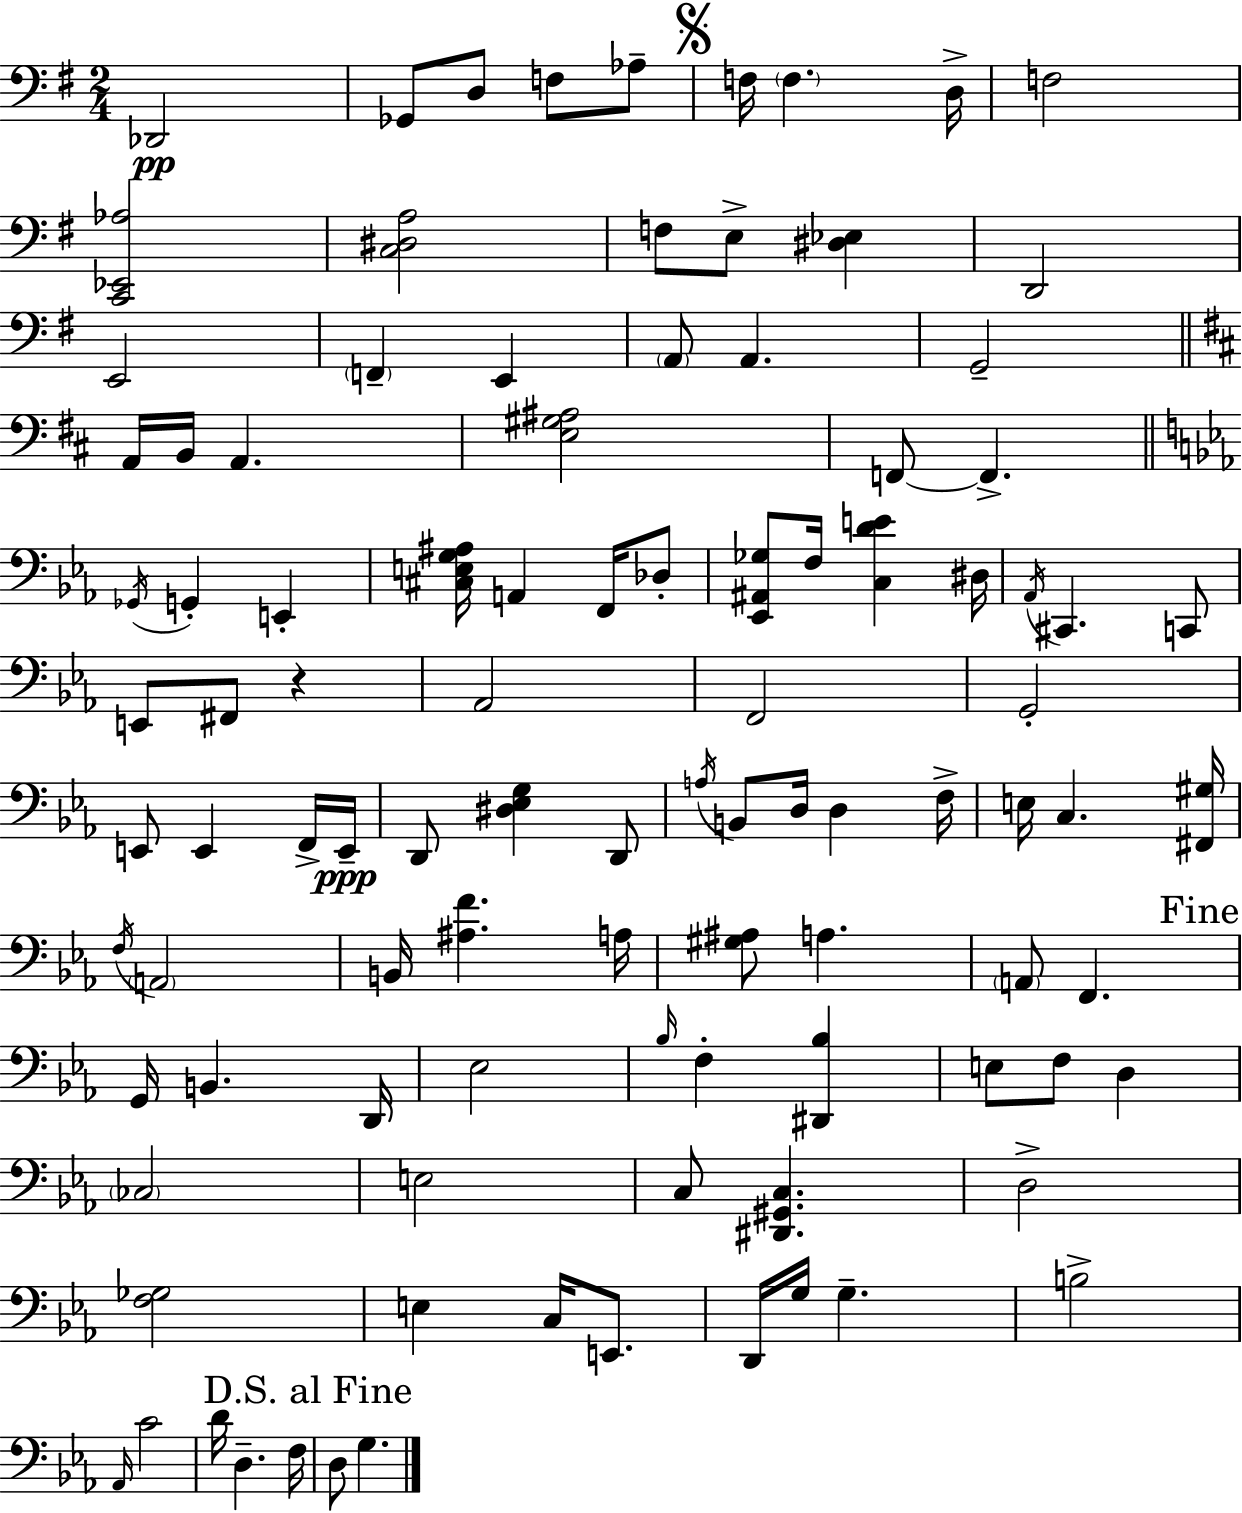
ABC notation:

X:1
T:
M:2/4
L:1/8
K:Em clef=bass
!pp!_D,,4 | _G,, D, =F, !tenuto!_A, !segno!| =F,/2 =F,3 !accent!D,/2 | =F,4 |
[C,,_E,,_A,]4 | [C,^D,A,]4 | =F, !accent!E, [^D,_E,]2 | D,,4 |
E,,4 | !tenuto!=F,,2 E,,2 | A,, A,,3 | !tenuto!G,,4 ||
K:Bm clef=bass
A,,/2 B,,/2 A,,3 | [E,^G,^A,]4 | =F,,- !accent!=F,,3 ||
K:Cm clef=bass
{/_G,,/2} .=G,,2 .=E,,2 | [^C,=E,G,^A,]/2 =A,,2 F,,/2 ._D, | [E,,^A,,_G,] F,/2 [C,D=E]2 ^D,/2 | {/A,,/2} ^C,,3 =C,, |
=E,, ^F,, z2 | A,,4 | F,,4 | .G,,4 |
=E,, =E,,2 !accent!F,,/2 !ppp!!tenuto!=E,,/2 | D,, [^D,E,G,]2 =D,, | {/=A,/2} =B,, D,/2 D,2 !accent!F,/2 | =E,/2 C,3 [^F,,^G,]/2 |
{/F,/2} =A,,4 | =B,,/2 [^A,F]3 =A,/2 | [^G,^A,] =A,3 | =A,, F,,3 "^Fine"|
G,,/2 =B,,3 D,,/2 | E,4 | {B,/2} .F,2 [^D,,B,]2 | =E, F, D,2 |
_C,4 | =E,4 | C, [^D,,^G,,C,]3 | !accent!D,4 |
[F,_G,]4 | =E,2 C,/2 =E,,3/2 | D,,/2 G,/2 !tenuto!G,3 | !accent!=B,4 |
{A,,/2} C4 | D/2 !tenuto!D,3 F,/2 | D, G,3 "^D.S. al Fine"|]